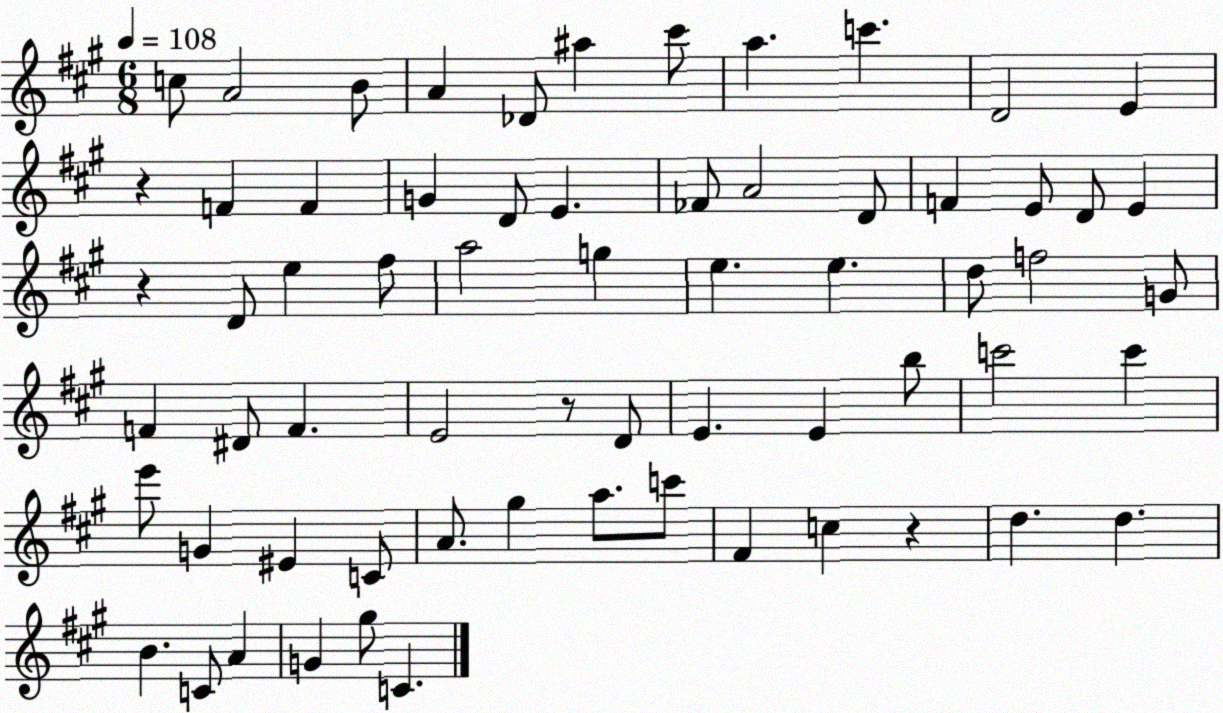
X:1
T:
M:6/8
L:1/8
Q:1/4=108
K:A
=c A4 B | A2 _D ^a2 c' | a3 =c'3 | D4 E2 |
z2 =F2 =F2 | =G2 D E3 | _F A4 D | =F2 E D E2 |
z2 D e2 f | a4 =g2 | e3 e3 | d =f4 =G |
=F2 ^D =F3 | E4 z D | E3 E2 b | =c'4 =c'2 |
e' =G2 ^E2 =C | A3/2 g2 a3/2 =c' | F2 =c2 z2 | d3 d3 |
B3 =C A2 | =G2 ^g =C3 |]